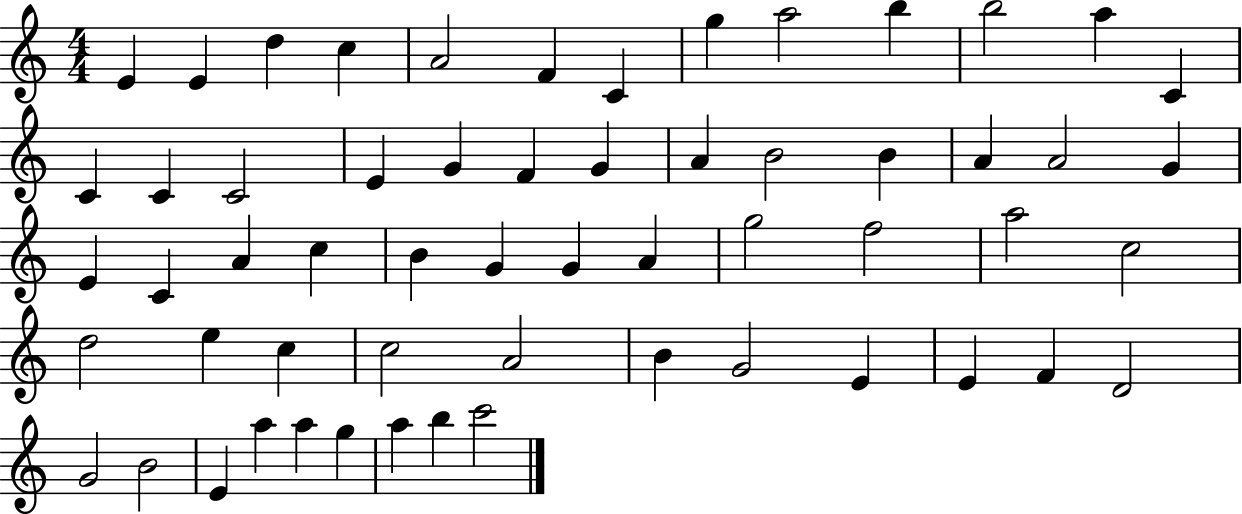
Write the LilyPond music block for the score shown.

{
  \clef treble
  \numericTimeSignature
  \time 4/4
  \key c \major
  e'4 e'4 d''4 c''4 | a'2 f'4 c'4 | g''4 a''2 b''4 | b''2 a''4 c'4 | \break c'4 c'4 c'2 | e'4 g'4 f'4 g'4 | a'4 b'2 b'4 | a'4 a'2 g'4 | \break e'4 c'4 a'4 c''4 | b'4 g'4 g'4 a'4 | g''2 f''2 | a''2 c''2 | \break d''2 e''4 c''4 | c''2 a'2 | b'4 g'2 e'4 | e'4 f'4 d'2 | \break g'2 b'2 | e'4 a''4 a''4 g''4 | a''4 b''4 c'''2 | \bar "|."
}